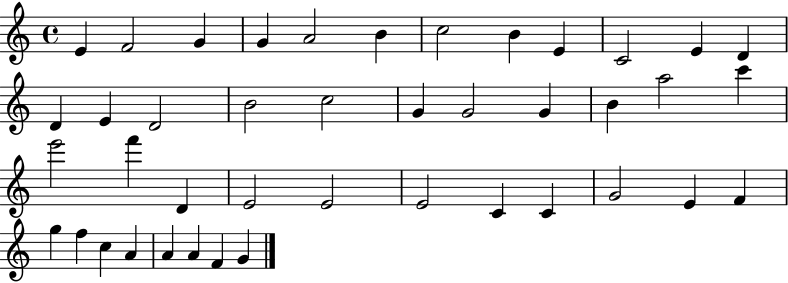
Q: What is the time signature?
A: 4/4